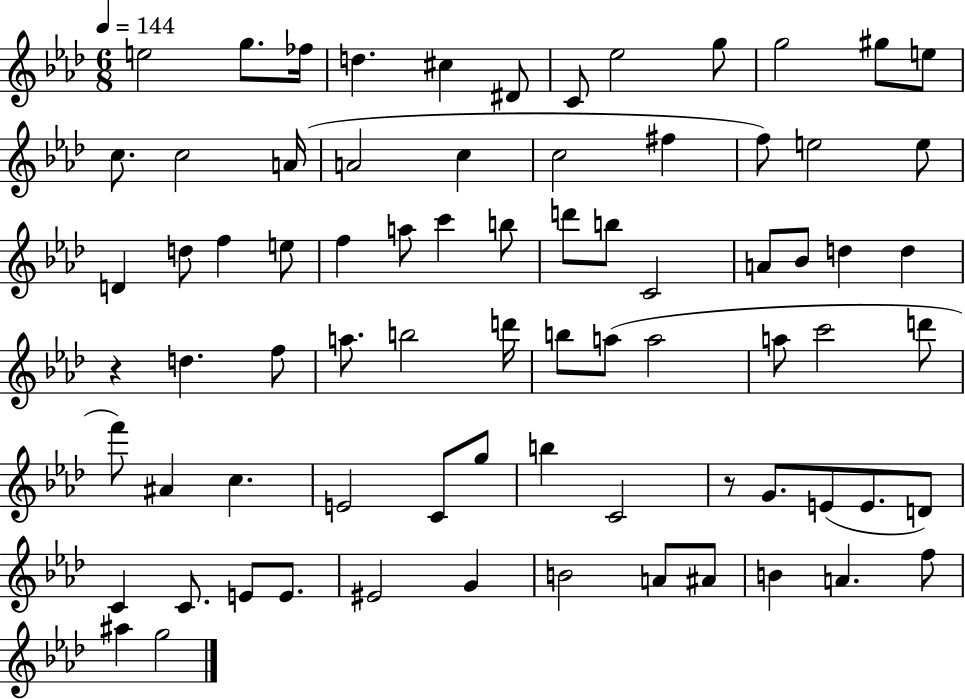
E5/h G5/e. Fb5/s D5/q. C#5/q D#4/e C4/e Eb5/h G5/e G5/h G#5/e E5/e C5/e. C5/h A4/s A4/h C5/q C5/h F#5/q F5/e E5/h E5/e D4/q D5/e F5/q E5/e F5/q A5/e C6/q B5/e D6/e B5/e C4/h A4/e Bb4/e D5/q D5/q R/q D5/q. F5/e A5/e. B5/h D6/s B5/e A5/e A5/h A5/e C6/h D6/e F6/e A#4/q C5/q. E4/h C4/e G5/e B5/q C4/h R/e G4/e. E4/e E4/e. D4/e C4/q C4/e. E4/e E4/e. E#4/h G4/q B4/h A4/e A#4/e B4/q A4/q. F5/e A#5/q G5/h